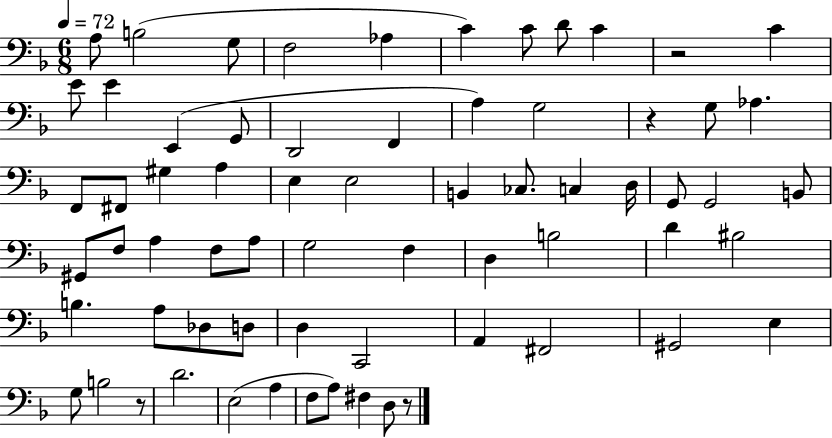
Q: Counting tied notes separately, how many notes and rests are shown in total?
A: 67